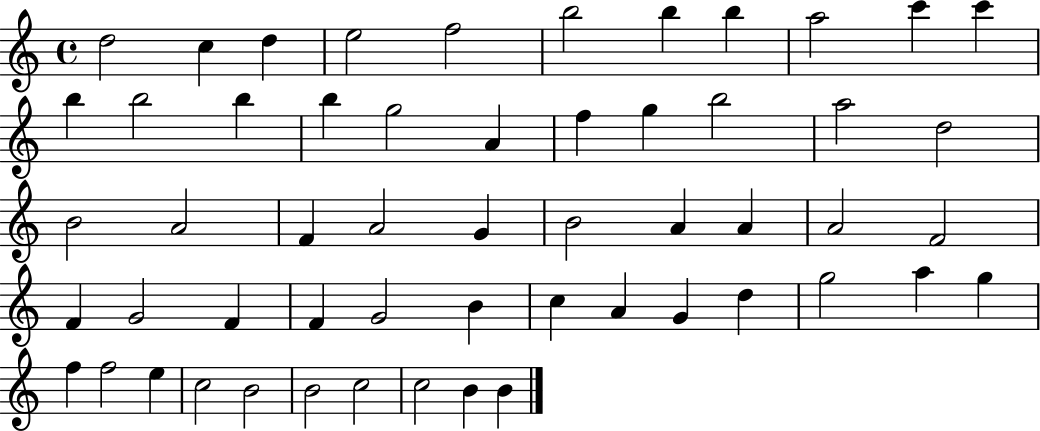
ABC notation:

X:1
T:
M:C
L:1/8
K:C
d4 c2 d2 | e4 f4 | b4 b2 b2 | a4 c'2 c'2 |
b2 b4 b2 | b2 g4 A2 | f2 g2 b4 | a4 d4 |
B4 A4 | F2 A4 G2 | B4 A2 A2 | A4 F4 |
F2 G4 F2 | F2 G4 B2 | c2 A2 G2 d2 | g4 a2 g2 |
f2 f4 e2 | c4 B4 | B4 c4 | c4 B2 B2 |]